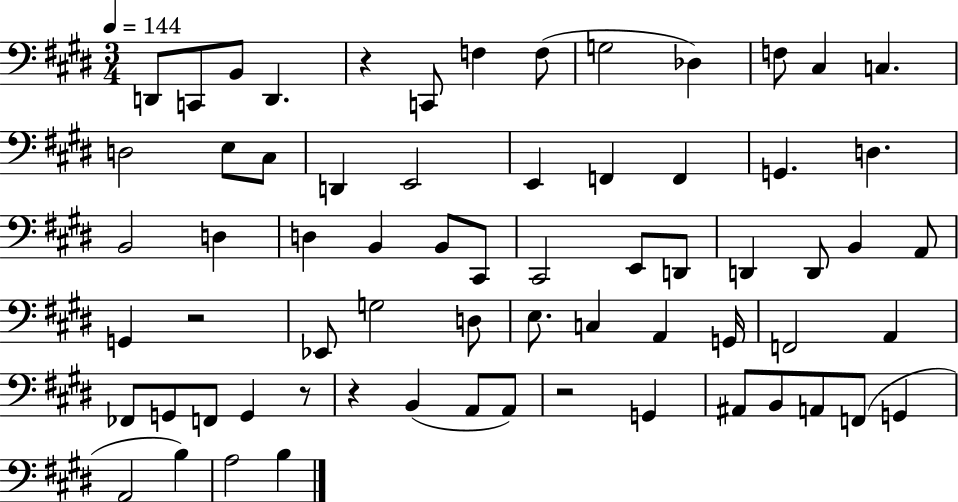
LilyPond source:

{
  \clef bass
  \numericTimeSignature
  \time 3/4
  \key e \major
  \tempo 4 = 144
  d,8 c,8 b,8 d,4. | r4 c,8 f4 f8( | g2 des4) | f8 cis4 c4. | \break d2 e8 cis8 | d,4 e,2 | e,4 f,4 f,4 | g,4. d4. | \break b,2 d4 | d4 b,4 b,8 cis,8 | cis,2 e,8 d,8 | d,4 d,8 b,4 a,8 | \break g,4 r2 | ees,8 g2 d8 | e8. c4 a,4 g,16 | f,2 a,4 | \break fes,8 g,8 f,8 g,4 r8 | r4 b,4( a,8 a,8) | r2 g,4 | ais,8 b,8 a,8 f,8( g,4 | \break a,2 b4) | a2 b4 | \bar "|."
}